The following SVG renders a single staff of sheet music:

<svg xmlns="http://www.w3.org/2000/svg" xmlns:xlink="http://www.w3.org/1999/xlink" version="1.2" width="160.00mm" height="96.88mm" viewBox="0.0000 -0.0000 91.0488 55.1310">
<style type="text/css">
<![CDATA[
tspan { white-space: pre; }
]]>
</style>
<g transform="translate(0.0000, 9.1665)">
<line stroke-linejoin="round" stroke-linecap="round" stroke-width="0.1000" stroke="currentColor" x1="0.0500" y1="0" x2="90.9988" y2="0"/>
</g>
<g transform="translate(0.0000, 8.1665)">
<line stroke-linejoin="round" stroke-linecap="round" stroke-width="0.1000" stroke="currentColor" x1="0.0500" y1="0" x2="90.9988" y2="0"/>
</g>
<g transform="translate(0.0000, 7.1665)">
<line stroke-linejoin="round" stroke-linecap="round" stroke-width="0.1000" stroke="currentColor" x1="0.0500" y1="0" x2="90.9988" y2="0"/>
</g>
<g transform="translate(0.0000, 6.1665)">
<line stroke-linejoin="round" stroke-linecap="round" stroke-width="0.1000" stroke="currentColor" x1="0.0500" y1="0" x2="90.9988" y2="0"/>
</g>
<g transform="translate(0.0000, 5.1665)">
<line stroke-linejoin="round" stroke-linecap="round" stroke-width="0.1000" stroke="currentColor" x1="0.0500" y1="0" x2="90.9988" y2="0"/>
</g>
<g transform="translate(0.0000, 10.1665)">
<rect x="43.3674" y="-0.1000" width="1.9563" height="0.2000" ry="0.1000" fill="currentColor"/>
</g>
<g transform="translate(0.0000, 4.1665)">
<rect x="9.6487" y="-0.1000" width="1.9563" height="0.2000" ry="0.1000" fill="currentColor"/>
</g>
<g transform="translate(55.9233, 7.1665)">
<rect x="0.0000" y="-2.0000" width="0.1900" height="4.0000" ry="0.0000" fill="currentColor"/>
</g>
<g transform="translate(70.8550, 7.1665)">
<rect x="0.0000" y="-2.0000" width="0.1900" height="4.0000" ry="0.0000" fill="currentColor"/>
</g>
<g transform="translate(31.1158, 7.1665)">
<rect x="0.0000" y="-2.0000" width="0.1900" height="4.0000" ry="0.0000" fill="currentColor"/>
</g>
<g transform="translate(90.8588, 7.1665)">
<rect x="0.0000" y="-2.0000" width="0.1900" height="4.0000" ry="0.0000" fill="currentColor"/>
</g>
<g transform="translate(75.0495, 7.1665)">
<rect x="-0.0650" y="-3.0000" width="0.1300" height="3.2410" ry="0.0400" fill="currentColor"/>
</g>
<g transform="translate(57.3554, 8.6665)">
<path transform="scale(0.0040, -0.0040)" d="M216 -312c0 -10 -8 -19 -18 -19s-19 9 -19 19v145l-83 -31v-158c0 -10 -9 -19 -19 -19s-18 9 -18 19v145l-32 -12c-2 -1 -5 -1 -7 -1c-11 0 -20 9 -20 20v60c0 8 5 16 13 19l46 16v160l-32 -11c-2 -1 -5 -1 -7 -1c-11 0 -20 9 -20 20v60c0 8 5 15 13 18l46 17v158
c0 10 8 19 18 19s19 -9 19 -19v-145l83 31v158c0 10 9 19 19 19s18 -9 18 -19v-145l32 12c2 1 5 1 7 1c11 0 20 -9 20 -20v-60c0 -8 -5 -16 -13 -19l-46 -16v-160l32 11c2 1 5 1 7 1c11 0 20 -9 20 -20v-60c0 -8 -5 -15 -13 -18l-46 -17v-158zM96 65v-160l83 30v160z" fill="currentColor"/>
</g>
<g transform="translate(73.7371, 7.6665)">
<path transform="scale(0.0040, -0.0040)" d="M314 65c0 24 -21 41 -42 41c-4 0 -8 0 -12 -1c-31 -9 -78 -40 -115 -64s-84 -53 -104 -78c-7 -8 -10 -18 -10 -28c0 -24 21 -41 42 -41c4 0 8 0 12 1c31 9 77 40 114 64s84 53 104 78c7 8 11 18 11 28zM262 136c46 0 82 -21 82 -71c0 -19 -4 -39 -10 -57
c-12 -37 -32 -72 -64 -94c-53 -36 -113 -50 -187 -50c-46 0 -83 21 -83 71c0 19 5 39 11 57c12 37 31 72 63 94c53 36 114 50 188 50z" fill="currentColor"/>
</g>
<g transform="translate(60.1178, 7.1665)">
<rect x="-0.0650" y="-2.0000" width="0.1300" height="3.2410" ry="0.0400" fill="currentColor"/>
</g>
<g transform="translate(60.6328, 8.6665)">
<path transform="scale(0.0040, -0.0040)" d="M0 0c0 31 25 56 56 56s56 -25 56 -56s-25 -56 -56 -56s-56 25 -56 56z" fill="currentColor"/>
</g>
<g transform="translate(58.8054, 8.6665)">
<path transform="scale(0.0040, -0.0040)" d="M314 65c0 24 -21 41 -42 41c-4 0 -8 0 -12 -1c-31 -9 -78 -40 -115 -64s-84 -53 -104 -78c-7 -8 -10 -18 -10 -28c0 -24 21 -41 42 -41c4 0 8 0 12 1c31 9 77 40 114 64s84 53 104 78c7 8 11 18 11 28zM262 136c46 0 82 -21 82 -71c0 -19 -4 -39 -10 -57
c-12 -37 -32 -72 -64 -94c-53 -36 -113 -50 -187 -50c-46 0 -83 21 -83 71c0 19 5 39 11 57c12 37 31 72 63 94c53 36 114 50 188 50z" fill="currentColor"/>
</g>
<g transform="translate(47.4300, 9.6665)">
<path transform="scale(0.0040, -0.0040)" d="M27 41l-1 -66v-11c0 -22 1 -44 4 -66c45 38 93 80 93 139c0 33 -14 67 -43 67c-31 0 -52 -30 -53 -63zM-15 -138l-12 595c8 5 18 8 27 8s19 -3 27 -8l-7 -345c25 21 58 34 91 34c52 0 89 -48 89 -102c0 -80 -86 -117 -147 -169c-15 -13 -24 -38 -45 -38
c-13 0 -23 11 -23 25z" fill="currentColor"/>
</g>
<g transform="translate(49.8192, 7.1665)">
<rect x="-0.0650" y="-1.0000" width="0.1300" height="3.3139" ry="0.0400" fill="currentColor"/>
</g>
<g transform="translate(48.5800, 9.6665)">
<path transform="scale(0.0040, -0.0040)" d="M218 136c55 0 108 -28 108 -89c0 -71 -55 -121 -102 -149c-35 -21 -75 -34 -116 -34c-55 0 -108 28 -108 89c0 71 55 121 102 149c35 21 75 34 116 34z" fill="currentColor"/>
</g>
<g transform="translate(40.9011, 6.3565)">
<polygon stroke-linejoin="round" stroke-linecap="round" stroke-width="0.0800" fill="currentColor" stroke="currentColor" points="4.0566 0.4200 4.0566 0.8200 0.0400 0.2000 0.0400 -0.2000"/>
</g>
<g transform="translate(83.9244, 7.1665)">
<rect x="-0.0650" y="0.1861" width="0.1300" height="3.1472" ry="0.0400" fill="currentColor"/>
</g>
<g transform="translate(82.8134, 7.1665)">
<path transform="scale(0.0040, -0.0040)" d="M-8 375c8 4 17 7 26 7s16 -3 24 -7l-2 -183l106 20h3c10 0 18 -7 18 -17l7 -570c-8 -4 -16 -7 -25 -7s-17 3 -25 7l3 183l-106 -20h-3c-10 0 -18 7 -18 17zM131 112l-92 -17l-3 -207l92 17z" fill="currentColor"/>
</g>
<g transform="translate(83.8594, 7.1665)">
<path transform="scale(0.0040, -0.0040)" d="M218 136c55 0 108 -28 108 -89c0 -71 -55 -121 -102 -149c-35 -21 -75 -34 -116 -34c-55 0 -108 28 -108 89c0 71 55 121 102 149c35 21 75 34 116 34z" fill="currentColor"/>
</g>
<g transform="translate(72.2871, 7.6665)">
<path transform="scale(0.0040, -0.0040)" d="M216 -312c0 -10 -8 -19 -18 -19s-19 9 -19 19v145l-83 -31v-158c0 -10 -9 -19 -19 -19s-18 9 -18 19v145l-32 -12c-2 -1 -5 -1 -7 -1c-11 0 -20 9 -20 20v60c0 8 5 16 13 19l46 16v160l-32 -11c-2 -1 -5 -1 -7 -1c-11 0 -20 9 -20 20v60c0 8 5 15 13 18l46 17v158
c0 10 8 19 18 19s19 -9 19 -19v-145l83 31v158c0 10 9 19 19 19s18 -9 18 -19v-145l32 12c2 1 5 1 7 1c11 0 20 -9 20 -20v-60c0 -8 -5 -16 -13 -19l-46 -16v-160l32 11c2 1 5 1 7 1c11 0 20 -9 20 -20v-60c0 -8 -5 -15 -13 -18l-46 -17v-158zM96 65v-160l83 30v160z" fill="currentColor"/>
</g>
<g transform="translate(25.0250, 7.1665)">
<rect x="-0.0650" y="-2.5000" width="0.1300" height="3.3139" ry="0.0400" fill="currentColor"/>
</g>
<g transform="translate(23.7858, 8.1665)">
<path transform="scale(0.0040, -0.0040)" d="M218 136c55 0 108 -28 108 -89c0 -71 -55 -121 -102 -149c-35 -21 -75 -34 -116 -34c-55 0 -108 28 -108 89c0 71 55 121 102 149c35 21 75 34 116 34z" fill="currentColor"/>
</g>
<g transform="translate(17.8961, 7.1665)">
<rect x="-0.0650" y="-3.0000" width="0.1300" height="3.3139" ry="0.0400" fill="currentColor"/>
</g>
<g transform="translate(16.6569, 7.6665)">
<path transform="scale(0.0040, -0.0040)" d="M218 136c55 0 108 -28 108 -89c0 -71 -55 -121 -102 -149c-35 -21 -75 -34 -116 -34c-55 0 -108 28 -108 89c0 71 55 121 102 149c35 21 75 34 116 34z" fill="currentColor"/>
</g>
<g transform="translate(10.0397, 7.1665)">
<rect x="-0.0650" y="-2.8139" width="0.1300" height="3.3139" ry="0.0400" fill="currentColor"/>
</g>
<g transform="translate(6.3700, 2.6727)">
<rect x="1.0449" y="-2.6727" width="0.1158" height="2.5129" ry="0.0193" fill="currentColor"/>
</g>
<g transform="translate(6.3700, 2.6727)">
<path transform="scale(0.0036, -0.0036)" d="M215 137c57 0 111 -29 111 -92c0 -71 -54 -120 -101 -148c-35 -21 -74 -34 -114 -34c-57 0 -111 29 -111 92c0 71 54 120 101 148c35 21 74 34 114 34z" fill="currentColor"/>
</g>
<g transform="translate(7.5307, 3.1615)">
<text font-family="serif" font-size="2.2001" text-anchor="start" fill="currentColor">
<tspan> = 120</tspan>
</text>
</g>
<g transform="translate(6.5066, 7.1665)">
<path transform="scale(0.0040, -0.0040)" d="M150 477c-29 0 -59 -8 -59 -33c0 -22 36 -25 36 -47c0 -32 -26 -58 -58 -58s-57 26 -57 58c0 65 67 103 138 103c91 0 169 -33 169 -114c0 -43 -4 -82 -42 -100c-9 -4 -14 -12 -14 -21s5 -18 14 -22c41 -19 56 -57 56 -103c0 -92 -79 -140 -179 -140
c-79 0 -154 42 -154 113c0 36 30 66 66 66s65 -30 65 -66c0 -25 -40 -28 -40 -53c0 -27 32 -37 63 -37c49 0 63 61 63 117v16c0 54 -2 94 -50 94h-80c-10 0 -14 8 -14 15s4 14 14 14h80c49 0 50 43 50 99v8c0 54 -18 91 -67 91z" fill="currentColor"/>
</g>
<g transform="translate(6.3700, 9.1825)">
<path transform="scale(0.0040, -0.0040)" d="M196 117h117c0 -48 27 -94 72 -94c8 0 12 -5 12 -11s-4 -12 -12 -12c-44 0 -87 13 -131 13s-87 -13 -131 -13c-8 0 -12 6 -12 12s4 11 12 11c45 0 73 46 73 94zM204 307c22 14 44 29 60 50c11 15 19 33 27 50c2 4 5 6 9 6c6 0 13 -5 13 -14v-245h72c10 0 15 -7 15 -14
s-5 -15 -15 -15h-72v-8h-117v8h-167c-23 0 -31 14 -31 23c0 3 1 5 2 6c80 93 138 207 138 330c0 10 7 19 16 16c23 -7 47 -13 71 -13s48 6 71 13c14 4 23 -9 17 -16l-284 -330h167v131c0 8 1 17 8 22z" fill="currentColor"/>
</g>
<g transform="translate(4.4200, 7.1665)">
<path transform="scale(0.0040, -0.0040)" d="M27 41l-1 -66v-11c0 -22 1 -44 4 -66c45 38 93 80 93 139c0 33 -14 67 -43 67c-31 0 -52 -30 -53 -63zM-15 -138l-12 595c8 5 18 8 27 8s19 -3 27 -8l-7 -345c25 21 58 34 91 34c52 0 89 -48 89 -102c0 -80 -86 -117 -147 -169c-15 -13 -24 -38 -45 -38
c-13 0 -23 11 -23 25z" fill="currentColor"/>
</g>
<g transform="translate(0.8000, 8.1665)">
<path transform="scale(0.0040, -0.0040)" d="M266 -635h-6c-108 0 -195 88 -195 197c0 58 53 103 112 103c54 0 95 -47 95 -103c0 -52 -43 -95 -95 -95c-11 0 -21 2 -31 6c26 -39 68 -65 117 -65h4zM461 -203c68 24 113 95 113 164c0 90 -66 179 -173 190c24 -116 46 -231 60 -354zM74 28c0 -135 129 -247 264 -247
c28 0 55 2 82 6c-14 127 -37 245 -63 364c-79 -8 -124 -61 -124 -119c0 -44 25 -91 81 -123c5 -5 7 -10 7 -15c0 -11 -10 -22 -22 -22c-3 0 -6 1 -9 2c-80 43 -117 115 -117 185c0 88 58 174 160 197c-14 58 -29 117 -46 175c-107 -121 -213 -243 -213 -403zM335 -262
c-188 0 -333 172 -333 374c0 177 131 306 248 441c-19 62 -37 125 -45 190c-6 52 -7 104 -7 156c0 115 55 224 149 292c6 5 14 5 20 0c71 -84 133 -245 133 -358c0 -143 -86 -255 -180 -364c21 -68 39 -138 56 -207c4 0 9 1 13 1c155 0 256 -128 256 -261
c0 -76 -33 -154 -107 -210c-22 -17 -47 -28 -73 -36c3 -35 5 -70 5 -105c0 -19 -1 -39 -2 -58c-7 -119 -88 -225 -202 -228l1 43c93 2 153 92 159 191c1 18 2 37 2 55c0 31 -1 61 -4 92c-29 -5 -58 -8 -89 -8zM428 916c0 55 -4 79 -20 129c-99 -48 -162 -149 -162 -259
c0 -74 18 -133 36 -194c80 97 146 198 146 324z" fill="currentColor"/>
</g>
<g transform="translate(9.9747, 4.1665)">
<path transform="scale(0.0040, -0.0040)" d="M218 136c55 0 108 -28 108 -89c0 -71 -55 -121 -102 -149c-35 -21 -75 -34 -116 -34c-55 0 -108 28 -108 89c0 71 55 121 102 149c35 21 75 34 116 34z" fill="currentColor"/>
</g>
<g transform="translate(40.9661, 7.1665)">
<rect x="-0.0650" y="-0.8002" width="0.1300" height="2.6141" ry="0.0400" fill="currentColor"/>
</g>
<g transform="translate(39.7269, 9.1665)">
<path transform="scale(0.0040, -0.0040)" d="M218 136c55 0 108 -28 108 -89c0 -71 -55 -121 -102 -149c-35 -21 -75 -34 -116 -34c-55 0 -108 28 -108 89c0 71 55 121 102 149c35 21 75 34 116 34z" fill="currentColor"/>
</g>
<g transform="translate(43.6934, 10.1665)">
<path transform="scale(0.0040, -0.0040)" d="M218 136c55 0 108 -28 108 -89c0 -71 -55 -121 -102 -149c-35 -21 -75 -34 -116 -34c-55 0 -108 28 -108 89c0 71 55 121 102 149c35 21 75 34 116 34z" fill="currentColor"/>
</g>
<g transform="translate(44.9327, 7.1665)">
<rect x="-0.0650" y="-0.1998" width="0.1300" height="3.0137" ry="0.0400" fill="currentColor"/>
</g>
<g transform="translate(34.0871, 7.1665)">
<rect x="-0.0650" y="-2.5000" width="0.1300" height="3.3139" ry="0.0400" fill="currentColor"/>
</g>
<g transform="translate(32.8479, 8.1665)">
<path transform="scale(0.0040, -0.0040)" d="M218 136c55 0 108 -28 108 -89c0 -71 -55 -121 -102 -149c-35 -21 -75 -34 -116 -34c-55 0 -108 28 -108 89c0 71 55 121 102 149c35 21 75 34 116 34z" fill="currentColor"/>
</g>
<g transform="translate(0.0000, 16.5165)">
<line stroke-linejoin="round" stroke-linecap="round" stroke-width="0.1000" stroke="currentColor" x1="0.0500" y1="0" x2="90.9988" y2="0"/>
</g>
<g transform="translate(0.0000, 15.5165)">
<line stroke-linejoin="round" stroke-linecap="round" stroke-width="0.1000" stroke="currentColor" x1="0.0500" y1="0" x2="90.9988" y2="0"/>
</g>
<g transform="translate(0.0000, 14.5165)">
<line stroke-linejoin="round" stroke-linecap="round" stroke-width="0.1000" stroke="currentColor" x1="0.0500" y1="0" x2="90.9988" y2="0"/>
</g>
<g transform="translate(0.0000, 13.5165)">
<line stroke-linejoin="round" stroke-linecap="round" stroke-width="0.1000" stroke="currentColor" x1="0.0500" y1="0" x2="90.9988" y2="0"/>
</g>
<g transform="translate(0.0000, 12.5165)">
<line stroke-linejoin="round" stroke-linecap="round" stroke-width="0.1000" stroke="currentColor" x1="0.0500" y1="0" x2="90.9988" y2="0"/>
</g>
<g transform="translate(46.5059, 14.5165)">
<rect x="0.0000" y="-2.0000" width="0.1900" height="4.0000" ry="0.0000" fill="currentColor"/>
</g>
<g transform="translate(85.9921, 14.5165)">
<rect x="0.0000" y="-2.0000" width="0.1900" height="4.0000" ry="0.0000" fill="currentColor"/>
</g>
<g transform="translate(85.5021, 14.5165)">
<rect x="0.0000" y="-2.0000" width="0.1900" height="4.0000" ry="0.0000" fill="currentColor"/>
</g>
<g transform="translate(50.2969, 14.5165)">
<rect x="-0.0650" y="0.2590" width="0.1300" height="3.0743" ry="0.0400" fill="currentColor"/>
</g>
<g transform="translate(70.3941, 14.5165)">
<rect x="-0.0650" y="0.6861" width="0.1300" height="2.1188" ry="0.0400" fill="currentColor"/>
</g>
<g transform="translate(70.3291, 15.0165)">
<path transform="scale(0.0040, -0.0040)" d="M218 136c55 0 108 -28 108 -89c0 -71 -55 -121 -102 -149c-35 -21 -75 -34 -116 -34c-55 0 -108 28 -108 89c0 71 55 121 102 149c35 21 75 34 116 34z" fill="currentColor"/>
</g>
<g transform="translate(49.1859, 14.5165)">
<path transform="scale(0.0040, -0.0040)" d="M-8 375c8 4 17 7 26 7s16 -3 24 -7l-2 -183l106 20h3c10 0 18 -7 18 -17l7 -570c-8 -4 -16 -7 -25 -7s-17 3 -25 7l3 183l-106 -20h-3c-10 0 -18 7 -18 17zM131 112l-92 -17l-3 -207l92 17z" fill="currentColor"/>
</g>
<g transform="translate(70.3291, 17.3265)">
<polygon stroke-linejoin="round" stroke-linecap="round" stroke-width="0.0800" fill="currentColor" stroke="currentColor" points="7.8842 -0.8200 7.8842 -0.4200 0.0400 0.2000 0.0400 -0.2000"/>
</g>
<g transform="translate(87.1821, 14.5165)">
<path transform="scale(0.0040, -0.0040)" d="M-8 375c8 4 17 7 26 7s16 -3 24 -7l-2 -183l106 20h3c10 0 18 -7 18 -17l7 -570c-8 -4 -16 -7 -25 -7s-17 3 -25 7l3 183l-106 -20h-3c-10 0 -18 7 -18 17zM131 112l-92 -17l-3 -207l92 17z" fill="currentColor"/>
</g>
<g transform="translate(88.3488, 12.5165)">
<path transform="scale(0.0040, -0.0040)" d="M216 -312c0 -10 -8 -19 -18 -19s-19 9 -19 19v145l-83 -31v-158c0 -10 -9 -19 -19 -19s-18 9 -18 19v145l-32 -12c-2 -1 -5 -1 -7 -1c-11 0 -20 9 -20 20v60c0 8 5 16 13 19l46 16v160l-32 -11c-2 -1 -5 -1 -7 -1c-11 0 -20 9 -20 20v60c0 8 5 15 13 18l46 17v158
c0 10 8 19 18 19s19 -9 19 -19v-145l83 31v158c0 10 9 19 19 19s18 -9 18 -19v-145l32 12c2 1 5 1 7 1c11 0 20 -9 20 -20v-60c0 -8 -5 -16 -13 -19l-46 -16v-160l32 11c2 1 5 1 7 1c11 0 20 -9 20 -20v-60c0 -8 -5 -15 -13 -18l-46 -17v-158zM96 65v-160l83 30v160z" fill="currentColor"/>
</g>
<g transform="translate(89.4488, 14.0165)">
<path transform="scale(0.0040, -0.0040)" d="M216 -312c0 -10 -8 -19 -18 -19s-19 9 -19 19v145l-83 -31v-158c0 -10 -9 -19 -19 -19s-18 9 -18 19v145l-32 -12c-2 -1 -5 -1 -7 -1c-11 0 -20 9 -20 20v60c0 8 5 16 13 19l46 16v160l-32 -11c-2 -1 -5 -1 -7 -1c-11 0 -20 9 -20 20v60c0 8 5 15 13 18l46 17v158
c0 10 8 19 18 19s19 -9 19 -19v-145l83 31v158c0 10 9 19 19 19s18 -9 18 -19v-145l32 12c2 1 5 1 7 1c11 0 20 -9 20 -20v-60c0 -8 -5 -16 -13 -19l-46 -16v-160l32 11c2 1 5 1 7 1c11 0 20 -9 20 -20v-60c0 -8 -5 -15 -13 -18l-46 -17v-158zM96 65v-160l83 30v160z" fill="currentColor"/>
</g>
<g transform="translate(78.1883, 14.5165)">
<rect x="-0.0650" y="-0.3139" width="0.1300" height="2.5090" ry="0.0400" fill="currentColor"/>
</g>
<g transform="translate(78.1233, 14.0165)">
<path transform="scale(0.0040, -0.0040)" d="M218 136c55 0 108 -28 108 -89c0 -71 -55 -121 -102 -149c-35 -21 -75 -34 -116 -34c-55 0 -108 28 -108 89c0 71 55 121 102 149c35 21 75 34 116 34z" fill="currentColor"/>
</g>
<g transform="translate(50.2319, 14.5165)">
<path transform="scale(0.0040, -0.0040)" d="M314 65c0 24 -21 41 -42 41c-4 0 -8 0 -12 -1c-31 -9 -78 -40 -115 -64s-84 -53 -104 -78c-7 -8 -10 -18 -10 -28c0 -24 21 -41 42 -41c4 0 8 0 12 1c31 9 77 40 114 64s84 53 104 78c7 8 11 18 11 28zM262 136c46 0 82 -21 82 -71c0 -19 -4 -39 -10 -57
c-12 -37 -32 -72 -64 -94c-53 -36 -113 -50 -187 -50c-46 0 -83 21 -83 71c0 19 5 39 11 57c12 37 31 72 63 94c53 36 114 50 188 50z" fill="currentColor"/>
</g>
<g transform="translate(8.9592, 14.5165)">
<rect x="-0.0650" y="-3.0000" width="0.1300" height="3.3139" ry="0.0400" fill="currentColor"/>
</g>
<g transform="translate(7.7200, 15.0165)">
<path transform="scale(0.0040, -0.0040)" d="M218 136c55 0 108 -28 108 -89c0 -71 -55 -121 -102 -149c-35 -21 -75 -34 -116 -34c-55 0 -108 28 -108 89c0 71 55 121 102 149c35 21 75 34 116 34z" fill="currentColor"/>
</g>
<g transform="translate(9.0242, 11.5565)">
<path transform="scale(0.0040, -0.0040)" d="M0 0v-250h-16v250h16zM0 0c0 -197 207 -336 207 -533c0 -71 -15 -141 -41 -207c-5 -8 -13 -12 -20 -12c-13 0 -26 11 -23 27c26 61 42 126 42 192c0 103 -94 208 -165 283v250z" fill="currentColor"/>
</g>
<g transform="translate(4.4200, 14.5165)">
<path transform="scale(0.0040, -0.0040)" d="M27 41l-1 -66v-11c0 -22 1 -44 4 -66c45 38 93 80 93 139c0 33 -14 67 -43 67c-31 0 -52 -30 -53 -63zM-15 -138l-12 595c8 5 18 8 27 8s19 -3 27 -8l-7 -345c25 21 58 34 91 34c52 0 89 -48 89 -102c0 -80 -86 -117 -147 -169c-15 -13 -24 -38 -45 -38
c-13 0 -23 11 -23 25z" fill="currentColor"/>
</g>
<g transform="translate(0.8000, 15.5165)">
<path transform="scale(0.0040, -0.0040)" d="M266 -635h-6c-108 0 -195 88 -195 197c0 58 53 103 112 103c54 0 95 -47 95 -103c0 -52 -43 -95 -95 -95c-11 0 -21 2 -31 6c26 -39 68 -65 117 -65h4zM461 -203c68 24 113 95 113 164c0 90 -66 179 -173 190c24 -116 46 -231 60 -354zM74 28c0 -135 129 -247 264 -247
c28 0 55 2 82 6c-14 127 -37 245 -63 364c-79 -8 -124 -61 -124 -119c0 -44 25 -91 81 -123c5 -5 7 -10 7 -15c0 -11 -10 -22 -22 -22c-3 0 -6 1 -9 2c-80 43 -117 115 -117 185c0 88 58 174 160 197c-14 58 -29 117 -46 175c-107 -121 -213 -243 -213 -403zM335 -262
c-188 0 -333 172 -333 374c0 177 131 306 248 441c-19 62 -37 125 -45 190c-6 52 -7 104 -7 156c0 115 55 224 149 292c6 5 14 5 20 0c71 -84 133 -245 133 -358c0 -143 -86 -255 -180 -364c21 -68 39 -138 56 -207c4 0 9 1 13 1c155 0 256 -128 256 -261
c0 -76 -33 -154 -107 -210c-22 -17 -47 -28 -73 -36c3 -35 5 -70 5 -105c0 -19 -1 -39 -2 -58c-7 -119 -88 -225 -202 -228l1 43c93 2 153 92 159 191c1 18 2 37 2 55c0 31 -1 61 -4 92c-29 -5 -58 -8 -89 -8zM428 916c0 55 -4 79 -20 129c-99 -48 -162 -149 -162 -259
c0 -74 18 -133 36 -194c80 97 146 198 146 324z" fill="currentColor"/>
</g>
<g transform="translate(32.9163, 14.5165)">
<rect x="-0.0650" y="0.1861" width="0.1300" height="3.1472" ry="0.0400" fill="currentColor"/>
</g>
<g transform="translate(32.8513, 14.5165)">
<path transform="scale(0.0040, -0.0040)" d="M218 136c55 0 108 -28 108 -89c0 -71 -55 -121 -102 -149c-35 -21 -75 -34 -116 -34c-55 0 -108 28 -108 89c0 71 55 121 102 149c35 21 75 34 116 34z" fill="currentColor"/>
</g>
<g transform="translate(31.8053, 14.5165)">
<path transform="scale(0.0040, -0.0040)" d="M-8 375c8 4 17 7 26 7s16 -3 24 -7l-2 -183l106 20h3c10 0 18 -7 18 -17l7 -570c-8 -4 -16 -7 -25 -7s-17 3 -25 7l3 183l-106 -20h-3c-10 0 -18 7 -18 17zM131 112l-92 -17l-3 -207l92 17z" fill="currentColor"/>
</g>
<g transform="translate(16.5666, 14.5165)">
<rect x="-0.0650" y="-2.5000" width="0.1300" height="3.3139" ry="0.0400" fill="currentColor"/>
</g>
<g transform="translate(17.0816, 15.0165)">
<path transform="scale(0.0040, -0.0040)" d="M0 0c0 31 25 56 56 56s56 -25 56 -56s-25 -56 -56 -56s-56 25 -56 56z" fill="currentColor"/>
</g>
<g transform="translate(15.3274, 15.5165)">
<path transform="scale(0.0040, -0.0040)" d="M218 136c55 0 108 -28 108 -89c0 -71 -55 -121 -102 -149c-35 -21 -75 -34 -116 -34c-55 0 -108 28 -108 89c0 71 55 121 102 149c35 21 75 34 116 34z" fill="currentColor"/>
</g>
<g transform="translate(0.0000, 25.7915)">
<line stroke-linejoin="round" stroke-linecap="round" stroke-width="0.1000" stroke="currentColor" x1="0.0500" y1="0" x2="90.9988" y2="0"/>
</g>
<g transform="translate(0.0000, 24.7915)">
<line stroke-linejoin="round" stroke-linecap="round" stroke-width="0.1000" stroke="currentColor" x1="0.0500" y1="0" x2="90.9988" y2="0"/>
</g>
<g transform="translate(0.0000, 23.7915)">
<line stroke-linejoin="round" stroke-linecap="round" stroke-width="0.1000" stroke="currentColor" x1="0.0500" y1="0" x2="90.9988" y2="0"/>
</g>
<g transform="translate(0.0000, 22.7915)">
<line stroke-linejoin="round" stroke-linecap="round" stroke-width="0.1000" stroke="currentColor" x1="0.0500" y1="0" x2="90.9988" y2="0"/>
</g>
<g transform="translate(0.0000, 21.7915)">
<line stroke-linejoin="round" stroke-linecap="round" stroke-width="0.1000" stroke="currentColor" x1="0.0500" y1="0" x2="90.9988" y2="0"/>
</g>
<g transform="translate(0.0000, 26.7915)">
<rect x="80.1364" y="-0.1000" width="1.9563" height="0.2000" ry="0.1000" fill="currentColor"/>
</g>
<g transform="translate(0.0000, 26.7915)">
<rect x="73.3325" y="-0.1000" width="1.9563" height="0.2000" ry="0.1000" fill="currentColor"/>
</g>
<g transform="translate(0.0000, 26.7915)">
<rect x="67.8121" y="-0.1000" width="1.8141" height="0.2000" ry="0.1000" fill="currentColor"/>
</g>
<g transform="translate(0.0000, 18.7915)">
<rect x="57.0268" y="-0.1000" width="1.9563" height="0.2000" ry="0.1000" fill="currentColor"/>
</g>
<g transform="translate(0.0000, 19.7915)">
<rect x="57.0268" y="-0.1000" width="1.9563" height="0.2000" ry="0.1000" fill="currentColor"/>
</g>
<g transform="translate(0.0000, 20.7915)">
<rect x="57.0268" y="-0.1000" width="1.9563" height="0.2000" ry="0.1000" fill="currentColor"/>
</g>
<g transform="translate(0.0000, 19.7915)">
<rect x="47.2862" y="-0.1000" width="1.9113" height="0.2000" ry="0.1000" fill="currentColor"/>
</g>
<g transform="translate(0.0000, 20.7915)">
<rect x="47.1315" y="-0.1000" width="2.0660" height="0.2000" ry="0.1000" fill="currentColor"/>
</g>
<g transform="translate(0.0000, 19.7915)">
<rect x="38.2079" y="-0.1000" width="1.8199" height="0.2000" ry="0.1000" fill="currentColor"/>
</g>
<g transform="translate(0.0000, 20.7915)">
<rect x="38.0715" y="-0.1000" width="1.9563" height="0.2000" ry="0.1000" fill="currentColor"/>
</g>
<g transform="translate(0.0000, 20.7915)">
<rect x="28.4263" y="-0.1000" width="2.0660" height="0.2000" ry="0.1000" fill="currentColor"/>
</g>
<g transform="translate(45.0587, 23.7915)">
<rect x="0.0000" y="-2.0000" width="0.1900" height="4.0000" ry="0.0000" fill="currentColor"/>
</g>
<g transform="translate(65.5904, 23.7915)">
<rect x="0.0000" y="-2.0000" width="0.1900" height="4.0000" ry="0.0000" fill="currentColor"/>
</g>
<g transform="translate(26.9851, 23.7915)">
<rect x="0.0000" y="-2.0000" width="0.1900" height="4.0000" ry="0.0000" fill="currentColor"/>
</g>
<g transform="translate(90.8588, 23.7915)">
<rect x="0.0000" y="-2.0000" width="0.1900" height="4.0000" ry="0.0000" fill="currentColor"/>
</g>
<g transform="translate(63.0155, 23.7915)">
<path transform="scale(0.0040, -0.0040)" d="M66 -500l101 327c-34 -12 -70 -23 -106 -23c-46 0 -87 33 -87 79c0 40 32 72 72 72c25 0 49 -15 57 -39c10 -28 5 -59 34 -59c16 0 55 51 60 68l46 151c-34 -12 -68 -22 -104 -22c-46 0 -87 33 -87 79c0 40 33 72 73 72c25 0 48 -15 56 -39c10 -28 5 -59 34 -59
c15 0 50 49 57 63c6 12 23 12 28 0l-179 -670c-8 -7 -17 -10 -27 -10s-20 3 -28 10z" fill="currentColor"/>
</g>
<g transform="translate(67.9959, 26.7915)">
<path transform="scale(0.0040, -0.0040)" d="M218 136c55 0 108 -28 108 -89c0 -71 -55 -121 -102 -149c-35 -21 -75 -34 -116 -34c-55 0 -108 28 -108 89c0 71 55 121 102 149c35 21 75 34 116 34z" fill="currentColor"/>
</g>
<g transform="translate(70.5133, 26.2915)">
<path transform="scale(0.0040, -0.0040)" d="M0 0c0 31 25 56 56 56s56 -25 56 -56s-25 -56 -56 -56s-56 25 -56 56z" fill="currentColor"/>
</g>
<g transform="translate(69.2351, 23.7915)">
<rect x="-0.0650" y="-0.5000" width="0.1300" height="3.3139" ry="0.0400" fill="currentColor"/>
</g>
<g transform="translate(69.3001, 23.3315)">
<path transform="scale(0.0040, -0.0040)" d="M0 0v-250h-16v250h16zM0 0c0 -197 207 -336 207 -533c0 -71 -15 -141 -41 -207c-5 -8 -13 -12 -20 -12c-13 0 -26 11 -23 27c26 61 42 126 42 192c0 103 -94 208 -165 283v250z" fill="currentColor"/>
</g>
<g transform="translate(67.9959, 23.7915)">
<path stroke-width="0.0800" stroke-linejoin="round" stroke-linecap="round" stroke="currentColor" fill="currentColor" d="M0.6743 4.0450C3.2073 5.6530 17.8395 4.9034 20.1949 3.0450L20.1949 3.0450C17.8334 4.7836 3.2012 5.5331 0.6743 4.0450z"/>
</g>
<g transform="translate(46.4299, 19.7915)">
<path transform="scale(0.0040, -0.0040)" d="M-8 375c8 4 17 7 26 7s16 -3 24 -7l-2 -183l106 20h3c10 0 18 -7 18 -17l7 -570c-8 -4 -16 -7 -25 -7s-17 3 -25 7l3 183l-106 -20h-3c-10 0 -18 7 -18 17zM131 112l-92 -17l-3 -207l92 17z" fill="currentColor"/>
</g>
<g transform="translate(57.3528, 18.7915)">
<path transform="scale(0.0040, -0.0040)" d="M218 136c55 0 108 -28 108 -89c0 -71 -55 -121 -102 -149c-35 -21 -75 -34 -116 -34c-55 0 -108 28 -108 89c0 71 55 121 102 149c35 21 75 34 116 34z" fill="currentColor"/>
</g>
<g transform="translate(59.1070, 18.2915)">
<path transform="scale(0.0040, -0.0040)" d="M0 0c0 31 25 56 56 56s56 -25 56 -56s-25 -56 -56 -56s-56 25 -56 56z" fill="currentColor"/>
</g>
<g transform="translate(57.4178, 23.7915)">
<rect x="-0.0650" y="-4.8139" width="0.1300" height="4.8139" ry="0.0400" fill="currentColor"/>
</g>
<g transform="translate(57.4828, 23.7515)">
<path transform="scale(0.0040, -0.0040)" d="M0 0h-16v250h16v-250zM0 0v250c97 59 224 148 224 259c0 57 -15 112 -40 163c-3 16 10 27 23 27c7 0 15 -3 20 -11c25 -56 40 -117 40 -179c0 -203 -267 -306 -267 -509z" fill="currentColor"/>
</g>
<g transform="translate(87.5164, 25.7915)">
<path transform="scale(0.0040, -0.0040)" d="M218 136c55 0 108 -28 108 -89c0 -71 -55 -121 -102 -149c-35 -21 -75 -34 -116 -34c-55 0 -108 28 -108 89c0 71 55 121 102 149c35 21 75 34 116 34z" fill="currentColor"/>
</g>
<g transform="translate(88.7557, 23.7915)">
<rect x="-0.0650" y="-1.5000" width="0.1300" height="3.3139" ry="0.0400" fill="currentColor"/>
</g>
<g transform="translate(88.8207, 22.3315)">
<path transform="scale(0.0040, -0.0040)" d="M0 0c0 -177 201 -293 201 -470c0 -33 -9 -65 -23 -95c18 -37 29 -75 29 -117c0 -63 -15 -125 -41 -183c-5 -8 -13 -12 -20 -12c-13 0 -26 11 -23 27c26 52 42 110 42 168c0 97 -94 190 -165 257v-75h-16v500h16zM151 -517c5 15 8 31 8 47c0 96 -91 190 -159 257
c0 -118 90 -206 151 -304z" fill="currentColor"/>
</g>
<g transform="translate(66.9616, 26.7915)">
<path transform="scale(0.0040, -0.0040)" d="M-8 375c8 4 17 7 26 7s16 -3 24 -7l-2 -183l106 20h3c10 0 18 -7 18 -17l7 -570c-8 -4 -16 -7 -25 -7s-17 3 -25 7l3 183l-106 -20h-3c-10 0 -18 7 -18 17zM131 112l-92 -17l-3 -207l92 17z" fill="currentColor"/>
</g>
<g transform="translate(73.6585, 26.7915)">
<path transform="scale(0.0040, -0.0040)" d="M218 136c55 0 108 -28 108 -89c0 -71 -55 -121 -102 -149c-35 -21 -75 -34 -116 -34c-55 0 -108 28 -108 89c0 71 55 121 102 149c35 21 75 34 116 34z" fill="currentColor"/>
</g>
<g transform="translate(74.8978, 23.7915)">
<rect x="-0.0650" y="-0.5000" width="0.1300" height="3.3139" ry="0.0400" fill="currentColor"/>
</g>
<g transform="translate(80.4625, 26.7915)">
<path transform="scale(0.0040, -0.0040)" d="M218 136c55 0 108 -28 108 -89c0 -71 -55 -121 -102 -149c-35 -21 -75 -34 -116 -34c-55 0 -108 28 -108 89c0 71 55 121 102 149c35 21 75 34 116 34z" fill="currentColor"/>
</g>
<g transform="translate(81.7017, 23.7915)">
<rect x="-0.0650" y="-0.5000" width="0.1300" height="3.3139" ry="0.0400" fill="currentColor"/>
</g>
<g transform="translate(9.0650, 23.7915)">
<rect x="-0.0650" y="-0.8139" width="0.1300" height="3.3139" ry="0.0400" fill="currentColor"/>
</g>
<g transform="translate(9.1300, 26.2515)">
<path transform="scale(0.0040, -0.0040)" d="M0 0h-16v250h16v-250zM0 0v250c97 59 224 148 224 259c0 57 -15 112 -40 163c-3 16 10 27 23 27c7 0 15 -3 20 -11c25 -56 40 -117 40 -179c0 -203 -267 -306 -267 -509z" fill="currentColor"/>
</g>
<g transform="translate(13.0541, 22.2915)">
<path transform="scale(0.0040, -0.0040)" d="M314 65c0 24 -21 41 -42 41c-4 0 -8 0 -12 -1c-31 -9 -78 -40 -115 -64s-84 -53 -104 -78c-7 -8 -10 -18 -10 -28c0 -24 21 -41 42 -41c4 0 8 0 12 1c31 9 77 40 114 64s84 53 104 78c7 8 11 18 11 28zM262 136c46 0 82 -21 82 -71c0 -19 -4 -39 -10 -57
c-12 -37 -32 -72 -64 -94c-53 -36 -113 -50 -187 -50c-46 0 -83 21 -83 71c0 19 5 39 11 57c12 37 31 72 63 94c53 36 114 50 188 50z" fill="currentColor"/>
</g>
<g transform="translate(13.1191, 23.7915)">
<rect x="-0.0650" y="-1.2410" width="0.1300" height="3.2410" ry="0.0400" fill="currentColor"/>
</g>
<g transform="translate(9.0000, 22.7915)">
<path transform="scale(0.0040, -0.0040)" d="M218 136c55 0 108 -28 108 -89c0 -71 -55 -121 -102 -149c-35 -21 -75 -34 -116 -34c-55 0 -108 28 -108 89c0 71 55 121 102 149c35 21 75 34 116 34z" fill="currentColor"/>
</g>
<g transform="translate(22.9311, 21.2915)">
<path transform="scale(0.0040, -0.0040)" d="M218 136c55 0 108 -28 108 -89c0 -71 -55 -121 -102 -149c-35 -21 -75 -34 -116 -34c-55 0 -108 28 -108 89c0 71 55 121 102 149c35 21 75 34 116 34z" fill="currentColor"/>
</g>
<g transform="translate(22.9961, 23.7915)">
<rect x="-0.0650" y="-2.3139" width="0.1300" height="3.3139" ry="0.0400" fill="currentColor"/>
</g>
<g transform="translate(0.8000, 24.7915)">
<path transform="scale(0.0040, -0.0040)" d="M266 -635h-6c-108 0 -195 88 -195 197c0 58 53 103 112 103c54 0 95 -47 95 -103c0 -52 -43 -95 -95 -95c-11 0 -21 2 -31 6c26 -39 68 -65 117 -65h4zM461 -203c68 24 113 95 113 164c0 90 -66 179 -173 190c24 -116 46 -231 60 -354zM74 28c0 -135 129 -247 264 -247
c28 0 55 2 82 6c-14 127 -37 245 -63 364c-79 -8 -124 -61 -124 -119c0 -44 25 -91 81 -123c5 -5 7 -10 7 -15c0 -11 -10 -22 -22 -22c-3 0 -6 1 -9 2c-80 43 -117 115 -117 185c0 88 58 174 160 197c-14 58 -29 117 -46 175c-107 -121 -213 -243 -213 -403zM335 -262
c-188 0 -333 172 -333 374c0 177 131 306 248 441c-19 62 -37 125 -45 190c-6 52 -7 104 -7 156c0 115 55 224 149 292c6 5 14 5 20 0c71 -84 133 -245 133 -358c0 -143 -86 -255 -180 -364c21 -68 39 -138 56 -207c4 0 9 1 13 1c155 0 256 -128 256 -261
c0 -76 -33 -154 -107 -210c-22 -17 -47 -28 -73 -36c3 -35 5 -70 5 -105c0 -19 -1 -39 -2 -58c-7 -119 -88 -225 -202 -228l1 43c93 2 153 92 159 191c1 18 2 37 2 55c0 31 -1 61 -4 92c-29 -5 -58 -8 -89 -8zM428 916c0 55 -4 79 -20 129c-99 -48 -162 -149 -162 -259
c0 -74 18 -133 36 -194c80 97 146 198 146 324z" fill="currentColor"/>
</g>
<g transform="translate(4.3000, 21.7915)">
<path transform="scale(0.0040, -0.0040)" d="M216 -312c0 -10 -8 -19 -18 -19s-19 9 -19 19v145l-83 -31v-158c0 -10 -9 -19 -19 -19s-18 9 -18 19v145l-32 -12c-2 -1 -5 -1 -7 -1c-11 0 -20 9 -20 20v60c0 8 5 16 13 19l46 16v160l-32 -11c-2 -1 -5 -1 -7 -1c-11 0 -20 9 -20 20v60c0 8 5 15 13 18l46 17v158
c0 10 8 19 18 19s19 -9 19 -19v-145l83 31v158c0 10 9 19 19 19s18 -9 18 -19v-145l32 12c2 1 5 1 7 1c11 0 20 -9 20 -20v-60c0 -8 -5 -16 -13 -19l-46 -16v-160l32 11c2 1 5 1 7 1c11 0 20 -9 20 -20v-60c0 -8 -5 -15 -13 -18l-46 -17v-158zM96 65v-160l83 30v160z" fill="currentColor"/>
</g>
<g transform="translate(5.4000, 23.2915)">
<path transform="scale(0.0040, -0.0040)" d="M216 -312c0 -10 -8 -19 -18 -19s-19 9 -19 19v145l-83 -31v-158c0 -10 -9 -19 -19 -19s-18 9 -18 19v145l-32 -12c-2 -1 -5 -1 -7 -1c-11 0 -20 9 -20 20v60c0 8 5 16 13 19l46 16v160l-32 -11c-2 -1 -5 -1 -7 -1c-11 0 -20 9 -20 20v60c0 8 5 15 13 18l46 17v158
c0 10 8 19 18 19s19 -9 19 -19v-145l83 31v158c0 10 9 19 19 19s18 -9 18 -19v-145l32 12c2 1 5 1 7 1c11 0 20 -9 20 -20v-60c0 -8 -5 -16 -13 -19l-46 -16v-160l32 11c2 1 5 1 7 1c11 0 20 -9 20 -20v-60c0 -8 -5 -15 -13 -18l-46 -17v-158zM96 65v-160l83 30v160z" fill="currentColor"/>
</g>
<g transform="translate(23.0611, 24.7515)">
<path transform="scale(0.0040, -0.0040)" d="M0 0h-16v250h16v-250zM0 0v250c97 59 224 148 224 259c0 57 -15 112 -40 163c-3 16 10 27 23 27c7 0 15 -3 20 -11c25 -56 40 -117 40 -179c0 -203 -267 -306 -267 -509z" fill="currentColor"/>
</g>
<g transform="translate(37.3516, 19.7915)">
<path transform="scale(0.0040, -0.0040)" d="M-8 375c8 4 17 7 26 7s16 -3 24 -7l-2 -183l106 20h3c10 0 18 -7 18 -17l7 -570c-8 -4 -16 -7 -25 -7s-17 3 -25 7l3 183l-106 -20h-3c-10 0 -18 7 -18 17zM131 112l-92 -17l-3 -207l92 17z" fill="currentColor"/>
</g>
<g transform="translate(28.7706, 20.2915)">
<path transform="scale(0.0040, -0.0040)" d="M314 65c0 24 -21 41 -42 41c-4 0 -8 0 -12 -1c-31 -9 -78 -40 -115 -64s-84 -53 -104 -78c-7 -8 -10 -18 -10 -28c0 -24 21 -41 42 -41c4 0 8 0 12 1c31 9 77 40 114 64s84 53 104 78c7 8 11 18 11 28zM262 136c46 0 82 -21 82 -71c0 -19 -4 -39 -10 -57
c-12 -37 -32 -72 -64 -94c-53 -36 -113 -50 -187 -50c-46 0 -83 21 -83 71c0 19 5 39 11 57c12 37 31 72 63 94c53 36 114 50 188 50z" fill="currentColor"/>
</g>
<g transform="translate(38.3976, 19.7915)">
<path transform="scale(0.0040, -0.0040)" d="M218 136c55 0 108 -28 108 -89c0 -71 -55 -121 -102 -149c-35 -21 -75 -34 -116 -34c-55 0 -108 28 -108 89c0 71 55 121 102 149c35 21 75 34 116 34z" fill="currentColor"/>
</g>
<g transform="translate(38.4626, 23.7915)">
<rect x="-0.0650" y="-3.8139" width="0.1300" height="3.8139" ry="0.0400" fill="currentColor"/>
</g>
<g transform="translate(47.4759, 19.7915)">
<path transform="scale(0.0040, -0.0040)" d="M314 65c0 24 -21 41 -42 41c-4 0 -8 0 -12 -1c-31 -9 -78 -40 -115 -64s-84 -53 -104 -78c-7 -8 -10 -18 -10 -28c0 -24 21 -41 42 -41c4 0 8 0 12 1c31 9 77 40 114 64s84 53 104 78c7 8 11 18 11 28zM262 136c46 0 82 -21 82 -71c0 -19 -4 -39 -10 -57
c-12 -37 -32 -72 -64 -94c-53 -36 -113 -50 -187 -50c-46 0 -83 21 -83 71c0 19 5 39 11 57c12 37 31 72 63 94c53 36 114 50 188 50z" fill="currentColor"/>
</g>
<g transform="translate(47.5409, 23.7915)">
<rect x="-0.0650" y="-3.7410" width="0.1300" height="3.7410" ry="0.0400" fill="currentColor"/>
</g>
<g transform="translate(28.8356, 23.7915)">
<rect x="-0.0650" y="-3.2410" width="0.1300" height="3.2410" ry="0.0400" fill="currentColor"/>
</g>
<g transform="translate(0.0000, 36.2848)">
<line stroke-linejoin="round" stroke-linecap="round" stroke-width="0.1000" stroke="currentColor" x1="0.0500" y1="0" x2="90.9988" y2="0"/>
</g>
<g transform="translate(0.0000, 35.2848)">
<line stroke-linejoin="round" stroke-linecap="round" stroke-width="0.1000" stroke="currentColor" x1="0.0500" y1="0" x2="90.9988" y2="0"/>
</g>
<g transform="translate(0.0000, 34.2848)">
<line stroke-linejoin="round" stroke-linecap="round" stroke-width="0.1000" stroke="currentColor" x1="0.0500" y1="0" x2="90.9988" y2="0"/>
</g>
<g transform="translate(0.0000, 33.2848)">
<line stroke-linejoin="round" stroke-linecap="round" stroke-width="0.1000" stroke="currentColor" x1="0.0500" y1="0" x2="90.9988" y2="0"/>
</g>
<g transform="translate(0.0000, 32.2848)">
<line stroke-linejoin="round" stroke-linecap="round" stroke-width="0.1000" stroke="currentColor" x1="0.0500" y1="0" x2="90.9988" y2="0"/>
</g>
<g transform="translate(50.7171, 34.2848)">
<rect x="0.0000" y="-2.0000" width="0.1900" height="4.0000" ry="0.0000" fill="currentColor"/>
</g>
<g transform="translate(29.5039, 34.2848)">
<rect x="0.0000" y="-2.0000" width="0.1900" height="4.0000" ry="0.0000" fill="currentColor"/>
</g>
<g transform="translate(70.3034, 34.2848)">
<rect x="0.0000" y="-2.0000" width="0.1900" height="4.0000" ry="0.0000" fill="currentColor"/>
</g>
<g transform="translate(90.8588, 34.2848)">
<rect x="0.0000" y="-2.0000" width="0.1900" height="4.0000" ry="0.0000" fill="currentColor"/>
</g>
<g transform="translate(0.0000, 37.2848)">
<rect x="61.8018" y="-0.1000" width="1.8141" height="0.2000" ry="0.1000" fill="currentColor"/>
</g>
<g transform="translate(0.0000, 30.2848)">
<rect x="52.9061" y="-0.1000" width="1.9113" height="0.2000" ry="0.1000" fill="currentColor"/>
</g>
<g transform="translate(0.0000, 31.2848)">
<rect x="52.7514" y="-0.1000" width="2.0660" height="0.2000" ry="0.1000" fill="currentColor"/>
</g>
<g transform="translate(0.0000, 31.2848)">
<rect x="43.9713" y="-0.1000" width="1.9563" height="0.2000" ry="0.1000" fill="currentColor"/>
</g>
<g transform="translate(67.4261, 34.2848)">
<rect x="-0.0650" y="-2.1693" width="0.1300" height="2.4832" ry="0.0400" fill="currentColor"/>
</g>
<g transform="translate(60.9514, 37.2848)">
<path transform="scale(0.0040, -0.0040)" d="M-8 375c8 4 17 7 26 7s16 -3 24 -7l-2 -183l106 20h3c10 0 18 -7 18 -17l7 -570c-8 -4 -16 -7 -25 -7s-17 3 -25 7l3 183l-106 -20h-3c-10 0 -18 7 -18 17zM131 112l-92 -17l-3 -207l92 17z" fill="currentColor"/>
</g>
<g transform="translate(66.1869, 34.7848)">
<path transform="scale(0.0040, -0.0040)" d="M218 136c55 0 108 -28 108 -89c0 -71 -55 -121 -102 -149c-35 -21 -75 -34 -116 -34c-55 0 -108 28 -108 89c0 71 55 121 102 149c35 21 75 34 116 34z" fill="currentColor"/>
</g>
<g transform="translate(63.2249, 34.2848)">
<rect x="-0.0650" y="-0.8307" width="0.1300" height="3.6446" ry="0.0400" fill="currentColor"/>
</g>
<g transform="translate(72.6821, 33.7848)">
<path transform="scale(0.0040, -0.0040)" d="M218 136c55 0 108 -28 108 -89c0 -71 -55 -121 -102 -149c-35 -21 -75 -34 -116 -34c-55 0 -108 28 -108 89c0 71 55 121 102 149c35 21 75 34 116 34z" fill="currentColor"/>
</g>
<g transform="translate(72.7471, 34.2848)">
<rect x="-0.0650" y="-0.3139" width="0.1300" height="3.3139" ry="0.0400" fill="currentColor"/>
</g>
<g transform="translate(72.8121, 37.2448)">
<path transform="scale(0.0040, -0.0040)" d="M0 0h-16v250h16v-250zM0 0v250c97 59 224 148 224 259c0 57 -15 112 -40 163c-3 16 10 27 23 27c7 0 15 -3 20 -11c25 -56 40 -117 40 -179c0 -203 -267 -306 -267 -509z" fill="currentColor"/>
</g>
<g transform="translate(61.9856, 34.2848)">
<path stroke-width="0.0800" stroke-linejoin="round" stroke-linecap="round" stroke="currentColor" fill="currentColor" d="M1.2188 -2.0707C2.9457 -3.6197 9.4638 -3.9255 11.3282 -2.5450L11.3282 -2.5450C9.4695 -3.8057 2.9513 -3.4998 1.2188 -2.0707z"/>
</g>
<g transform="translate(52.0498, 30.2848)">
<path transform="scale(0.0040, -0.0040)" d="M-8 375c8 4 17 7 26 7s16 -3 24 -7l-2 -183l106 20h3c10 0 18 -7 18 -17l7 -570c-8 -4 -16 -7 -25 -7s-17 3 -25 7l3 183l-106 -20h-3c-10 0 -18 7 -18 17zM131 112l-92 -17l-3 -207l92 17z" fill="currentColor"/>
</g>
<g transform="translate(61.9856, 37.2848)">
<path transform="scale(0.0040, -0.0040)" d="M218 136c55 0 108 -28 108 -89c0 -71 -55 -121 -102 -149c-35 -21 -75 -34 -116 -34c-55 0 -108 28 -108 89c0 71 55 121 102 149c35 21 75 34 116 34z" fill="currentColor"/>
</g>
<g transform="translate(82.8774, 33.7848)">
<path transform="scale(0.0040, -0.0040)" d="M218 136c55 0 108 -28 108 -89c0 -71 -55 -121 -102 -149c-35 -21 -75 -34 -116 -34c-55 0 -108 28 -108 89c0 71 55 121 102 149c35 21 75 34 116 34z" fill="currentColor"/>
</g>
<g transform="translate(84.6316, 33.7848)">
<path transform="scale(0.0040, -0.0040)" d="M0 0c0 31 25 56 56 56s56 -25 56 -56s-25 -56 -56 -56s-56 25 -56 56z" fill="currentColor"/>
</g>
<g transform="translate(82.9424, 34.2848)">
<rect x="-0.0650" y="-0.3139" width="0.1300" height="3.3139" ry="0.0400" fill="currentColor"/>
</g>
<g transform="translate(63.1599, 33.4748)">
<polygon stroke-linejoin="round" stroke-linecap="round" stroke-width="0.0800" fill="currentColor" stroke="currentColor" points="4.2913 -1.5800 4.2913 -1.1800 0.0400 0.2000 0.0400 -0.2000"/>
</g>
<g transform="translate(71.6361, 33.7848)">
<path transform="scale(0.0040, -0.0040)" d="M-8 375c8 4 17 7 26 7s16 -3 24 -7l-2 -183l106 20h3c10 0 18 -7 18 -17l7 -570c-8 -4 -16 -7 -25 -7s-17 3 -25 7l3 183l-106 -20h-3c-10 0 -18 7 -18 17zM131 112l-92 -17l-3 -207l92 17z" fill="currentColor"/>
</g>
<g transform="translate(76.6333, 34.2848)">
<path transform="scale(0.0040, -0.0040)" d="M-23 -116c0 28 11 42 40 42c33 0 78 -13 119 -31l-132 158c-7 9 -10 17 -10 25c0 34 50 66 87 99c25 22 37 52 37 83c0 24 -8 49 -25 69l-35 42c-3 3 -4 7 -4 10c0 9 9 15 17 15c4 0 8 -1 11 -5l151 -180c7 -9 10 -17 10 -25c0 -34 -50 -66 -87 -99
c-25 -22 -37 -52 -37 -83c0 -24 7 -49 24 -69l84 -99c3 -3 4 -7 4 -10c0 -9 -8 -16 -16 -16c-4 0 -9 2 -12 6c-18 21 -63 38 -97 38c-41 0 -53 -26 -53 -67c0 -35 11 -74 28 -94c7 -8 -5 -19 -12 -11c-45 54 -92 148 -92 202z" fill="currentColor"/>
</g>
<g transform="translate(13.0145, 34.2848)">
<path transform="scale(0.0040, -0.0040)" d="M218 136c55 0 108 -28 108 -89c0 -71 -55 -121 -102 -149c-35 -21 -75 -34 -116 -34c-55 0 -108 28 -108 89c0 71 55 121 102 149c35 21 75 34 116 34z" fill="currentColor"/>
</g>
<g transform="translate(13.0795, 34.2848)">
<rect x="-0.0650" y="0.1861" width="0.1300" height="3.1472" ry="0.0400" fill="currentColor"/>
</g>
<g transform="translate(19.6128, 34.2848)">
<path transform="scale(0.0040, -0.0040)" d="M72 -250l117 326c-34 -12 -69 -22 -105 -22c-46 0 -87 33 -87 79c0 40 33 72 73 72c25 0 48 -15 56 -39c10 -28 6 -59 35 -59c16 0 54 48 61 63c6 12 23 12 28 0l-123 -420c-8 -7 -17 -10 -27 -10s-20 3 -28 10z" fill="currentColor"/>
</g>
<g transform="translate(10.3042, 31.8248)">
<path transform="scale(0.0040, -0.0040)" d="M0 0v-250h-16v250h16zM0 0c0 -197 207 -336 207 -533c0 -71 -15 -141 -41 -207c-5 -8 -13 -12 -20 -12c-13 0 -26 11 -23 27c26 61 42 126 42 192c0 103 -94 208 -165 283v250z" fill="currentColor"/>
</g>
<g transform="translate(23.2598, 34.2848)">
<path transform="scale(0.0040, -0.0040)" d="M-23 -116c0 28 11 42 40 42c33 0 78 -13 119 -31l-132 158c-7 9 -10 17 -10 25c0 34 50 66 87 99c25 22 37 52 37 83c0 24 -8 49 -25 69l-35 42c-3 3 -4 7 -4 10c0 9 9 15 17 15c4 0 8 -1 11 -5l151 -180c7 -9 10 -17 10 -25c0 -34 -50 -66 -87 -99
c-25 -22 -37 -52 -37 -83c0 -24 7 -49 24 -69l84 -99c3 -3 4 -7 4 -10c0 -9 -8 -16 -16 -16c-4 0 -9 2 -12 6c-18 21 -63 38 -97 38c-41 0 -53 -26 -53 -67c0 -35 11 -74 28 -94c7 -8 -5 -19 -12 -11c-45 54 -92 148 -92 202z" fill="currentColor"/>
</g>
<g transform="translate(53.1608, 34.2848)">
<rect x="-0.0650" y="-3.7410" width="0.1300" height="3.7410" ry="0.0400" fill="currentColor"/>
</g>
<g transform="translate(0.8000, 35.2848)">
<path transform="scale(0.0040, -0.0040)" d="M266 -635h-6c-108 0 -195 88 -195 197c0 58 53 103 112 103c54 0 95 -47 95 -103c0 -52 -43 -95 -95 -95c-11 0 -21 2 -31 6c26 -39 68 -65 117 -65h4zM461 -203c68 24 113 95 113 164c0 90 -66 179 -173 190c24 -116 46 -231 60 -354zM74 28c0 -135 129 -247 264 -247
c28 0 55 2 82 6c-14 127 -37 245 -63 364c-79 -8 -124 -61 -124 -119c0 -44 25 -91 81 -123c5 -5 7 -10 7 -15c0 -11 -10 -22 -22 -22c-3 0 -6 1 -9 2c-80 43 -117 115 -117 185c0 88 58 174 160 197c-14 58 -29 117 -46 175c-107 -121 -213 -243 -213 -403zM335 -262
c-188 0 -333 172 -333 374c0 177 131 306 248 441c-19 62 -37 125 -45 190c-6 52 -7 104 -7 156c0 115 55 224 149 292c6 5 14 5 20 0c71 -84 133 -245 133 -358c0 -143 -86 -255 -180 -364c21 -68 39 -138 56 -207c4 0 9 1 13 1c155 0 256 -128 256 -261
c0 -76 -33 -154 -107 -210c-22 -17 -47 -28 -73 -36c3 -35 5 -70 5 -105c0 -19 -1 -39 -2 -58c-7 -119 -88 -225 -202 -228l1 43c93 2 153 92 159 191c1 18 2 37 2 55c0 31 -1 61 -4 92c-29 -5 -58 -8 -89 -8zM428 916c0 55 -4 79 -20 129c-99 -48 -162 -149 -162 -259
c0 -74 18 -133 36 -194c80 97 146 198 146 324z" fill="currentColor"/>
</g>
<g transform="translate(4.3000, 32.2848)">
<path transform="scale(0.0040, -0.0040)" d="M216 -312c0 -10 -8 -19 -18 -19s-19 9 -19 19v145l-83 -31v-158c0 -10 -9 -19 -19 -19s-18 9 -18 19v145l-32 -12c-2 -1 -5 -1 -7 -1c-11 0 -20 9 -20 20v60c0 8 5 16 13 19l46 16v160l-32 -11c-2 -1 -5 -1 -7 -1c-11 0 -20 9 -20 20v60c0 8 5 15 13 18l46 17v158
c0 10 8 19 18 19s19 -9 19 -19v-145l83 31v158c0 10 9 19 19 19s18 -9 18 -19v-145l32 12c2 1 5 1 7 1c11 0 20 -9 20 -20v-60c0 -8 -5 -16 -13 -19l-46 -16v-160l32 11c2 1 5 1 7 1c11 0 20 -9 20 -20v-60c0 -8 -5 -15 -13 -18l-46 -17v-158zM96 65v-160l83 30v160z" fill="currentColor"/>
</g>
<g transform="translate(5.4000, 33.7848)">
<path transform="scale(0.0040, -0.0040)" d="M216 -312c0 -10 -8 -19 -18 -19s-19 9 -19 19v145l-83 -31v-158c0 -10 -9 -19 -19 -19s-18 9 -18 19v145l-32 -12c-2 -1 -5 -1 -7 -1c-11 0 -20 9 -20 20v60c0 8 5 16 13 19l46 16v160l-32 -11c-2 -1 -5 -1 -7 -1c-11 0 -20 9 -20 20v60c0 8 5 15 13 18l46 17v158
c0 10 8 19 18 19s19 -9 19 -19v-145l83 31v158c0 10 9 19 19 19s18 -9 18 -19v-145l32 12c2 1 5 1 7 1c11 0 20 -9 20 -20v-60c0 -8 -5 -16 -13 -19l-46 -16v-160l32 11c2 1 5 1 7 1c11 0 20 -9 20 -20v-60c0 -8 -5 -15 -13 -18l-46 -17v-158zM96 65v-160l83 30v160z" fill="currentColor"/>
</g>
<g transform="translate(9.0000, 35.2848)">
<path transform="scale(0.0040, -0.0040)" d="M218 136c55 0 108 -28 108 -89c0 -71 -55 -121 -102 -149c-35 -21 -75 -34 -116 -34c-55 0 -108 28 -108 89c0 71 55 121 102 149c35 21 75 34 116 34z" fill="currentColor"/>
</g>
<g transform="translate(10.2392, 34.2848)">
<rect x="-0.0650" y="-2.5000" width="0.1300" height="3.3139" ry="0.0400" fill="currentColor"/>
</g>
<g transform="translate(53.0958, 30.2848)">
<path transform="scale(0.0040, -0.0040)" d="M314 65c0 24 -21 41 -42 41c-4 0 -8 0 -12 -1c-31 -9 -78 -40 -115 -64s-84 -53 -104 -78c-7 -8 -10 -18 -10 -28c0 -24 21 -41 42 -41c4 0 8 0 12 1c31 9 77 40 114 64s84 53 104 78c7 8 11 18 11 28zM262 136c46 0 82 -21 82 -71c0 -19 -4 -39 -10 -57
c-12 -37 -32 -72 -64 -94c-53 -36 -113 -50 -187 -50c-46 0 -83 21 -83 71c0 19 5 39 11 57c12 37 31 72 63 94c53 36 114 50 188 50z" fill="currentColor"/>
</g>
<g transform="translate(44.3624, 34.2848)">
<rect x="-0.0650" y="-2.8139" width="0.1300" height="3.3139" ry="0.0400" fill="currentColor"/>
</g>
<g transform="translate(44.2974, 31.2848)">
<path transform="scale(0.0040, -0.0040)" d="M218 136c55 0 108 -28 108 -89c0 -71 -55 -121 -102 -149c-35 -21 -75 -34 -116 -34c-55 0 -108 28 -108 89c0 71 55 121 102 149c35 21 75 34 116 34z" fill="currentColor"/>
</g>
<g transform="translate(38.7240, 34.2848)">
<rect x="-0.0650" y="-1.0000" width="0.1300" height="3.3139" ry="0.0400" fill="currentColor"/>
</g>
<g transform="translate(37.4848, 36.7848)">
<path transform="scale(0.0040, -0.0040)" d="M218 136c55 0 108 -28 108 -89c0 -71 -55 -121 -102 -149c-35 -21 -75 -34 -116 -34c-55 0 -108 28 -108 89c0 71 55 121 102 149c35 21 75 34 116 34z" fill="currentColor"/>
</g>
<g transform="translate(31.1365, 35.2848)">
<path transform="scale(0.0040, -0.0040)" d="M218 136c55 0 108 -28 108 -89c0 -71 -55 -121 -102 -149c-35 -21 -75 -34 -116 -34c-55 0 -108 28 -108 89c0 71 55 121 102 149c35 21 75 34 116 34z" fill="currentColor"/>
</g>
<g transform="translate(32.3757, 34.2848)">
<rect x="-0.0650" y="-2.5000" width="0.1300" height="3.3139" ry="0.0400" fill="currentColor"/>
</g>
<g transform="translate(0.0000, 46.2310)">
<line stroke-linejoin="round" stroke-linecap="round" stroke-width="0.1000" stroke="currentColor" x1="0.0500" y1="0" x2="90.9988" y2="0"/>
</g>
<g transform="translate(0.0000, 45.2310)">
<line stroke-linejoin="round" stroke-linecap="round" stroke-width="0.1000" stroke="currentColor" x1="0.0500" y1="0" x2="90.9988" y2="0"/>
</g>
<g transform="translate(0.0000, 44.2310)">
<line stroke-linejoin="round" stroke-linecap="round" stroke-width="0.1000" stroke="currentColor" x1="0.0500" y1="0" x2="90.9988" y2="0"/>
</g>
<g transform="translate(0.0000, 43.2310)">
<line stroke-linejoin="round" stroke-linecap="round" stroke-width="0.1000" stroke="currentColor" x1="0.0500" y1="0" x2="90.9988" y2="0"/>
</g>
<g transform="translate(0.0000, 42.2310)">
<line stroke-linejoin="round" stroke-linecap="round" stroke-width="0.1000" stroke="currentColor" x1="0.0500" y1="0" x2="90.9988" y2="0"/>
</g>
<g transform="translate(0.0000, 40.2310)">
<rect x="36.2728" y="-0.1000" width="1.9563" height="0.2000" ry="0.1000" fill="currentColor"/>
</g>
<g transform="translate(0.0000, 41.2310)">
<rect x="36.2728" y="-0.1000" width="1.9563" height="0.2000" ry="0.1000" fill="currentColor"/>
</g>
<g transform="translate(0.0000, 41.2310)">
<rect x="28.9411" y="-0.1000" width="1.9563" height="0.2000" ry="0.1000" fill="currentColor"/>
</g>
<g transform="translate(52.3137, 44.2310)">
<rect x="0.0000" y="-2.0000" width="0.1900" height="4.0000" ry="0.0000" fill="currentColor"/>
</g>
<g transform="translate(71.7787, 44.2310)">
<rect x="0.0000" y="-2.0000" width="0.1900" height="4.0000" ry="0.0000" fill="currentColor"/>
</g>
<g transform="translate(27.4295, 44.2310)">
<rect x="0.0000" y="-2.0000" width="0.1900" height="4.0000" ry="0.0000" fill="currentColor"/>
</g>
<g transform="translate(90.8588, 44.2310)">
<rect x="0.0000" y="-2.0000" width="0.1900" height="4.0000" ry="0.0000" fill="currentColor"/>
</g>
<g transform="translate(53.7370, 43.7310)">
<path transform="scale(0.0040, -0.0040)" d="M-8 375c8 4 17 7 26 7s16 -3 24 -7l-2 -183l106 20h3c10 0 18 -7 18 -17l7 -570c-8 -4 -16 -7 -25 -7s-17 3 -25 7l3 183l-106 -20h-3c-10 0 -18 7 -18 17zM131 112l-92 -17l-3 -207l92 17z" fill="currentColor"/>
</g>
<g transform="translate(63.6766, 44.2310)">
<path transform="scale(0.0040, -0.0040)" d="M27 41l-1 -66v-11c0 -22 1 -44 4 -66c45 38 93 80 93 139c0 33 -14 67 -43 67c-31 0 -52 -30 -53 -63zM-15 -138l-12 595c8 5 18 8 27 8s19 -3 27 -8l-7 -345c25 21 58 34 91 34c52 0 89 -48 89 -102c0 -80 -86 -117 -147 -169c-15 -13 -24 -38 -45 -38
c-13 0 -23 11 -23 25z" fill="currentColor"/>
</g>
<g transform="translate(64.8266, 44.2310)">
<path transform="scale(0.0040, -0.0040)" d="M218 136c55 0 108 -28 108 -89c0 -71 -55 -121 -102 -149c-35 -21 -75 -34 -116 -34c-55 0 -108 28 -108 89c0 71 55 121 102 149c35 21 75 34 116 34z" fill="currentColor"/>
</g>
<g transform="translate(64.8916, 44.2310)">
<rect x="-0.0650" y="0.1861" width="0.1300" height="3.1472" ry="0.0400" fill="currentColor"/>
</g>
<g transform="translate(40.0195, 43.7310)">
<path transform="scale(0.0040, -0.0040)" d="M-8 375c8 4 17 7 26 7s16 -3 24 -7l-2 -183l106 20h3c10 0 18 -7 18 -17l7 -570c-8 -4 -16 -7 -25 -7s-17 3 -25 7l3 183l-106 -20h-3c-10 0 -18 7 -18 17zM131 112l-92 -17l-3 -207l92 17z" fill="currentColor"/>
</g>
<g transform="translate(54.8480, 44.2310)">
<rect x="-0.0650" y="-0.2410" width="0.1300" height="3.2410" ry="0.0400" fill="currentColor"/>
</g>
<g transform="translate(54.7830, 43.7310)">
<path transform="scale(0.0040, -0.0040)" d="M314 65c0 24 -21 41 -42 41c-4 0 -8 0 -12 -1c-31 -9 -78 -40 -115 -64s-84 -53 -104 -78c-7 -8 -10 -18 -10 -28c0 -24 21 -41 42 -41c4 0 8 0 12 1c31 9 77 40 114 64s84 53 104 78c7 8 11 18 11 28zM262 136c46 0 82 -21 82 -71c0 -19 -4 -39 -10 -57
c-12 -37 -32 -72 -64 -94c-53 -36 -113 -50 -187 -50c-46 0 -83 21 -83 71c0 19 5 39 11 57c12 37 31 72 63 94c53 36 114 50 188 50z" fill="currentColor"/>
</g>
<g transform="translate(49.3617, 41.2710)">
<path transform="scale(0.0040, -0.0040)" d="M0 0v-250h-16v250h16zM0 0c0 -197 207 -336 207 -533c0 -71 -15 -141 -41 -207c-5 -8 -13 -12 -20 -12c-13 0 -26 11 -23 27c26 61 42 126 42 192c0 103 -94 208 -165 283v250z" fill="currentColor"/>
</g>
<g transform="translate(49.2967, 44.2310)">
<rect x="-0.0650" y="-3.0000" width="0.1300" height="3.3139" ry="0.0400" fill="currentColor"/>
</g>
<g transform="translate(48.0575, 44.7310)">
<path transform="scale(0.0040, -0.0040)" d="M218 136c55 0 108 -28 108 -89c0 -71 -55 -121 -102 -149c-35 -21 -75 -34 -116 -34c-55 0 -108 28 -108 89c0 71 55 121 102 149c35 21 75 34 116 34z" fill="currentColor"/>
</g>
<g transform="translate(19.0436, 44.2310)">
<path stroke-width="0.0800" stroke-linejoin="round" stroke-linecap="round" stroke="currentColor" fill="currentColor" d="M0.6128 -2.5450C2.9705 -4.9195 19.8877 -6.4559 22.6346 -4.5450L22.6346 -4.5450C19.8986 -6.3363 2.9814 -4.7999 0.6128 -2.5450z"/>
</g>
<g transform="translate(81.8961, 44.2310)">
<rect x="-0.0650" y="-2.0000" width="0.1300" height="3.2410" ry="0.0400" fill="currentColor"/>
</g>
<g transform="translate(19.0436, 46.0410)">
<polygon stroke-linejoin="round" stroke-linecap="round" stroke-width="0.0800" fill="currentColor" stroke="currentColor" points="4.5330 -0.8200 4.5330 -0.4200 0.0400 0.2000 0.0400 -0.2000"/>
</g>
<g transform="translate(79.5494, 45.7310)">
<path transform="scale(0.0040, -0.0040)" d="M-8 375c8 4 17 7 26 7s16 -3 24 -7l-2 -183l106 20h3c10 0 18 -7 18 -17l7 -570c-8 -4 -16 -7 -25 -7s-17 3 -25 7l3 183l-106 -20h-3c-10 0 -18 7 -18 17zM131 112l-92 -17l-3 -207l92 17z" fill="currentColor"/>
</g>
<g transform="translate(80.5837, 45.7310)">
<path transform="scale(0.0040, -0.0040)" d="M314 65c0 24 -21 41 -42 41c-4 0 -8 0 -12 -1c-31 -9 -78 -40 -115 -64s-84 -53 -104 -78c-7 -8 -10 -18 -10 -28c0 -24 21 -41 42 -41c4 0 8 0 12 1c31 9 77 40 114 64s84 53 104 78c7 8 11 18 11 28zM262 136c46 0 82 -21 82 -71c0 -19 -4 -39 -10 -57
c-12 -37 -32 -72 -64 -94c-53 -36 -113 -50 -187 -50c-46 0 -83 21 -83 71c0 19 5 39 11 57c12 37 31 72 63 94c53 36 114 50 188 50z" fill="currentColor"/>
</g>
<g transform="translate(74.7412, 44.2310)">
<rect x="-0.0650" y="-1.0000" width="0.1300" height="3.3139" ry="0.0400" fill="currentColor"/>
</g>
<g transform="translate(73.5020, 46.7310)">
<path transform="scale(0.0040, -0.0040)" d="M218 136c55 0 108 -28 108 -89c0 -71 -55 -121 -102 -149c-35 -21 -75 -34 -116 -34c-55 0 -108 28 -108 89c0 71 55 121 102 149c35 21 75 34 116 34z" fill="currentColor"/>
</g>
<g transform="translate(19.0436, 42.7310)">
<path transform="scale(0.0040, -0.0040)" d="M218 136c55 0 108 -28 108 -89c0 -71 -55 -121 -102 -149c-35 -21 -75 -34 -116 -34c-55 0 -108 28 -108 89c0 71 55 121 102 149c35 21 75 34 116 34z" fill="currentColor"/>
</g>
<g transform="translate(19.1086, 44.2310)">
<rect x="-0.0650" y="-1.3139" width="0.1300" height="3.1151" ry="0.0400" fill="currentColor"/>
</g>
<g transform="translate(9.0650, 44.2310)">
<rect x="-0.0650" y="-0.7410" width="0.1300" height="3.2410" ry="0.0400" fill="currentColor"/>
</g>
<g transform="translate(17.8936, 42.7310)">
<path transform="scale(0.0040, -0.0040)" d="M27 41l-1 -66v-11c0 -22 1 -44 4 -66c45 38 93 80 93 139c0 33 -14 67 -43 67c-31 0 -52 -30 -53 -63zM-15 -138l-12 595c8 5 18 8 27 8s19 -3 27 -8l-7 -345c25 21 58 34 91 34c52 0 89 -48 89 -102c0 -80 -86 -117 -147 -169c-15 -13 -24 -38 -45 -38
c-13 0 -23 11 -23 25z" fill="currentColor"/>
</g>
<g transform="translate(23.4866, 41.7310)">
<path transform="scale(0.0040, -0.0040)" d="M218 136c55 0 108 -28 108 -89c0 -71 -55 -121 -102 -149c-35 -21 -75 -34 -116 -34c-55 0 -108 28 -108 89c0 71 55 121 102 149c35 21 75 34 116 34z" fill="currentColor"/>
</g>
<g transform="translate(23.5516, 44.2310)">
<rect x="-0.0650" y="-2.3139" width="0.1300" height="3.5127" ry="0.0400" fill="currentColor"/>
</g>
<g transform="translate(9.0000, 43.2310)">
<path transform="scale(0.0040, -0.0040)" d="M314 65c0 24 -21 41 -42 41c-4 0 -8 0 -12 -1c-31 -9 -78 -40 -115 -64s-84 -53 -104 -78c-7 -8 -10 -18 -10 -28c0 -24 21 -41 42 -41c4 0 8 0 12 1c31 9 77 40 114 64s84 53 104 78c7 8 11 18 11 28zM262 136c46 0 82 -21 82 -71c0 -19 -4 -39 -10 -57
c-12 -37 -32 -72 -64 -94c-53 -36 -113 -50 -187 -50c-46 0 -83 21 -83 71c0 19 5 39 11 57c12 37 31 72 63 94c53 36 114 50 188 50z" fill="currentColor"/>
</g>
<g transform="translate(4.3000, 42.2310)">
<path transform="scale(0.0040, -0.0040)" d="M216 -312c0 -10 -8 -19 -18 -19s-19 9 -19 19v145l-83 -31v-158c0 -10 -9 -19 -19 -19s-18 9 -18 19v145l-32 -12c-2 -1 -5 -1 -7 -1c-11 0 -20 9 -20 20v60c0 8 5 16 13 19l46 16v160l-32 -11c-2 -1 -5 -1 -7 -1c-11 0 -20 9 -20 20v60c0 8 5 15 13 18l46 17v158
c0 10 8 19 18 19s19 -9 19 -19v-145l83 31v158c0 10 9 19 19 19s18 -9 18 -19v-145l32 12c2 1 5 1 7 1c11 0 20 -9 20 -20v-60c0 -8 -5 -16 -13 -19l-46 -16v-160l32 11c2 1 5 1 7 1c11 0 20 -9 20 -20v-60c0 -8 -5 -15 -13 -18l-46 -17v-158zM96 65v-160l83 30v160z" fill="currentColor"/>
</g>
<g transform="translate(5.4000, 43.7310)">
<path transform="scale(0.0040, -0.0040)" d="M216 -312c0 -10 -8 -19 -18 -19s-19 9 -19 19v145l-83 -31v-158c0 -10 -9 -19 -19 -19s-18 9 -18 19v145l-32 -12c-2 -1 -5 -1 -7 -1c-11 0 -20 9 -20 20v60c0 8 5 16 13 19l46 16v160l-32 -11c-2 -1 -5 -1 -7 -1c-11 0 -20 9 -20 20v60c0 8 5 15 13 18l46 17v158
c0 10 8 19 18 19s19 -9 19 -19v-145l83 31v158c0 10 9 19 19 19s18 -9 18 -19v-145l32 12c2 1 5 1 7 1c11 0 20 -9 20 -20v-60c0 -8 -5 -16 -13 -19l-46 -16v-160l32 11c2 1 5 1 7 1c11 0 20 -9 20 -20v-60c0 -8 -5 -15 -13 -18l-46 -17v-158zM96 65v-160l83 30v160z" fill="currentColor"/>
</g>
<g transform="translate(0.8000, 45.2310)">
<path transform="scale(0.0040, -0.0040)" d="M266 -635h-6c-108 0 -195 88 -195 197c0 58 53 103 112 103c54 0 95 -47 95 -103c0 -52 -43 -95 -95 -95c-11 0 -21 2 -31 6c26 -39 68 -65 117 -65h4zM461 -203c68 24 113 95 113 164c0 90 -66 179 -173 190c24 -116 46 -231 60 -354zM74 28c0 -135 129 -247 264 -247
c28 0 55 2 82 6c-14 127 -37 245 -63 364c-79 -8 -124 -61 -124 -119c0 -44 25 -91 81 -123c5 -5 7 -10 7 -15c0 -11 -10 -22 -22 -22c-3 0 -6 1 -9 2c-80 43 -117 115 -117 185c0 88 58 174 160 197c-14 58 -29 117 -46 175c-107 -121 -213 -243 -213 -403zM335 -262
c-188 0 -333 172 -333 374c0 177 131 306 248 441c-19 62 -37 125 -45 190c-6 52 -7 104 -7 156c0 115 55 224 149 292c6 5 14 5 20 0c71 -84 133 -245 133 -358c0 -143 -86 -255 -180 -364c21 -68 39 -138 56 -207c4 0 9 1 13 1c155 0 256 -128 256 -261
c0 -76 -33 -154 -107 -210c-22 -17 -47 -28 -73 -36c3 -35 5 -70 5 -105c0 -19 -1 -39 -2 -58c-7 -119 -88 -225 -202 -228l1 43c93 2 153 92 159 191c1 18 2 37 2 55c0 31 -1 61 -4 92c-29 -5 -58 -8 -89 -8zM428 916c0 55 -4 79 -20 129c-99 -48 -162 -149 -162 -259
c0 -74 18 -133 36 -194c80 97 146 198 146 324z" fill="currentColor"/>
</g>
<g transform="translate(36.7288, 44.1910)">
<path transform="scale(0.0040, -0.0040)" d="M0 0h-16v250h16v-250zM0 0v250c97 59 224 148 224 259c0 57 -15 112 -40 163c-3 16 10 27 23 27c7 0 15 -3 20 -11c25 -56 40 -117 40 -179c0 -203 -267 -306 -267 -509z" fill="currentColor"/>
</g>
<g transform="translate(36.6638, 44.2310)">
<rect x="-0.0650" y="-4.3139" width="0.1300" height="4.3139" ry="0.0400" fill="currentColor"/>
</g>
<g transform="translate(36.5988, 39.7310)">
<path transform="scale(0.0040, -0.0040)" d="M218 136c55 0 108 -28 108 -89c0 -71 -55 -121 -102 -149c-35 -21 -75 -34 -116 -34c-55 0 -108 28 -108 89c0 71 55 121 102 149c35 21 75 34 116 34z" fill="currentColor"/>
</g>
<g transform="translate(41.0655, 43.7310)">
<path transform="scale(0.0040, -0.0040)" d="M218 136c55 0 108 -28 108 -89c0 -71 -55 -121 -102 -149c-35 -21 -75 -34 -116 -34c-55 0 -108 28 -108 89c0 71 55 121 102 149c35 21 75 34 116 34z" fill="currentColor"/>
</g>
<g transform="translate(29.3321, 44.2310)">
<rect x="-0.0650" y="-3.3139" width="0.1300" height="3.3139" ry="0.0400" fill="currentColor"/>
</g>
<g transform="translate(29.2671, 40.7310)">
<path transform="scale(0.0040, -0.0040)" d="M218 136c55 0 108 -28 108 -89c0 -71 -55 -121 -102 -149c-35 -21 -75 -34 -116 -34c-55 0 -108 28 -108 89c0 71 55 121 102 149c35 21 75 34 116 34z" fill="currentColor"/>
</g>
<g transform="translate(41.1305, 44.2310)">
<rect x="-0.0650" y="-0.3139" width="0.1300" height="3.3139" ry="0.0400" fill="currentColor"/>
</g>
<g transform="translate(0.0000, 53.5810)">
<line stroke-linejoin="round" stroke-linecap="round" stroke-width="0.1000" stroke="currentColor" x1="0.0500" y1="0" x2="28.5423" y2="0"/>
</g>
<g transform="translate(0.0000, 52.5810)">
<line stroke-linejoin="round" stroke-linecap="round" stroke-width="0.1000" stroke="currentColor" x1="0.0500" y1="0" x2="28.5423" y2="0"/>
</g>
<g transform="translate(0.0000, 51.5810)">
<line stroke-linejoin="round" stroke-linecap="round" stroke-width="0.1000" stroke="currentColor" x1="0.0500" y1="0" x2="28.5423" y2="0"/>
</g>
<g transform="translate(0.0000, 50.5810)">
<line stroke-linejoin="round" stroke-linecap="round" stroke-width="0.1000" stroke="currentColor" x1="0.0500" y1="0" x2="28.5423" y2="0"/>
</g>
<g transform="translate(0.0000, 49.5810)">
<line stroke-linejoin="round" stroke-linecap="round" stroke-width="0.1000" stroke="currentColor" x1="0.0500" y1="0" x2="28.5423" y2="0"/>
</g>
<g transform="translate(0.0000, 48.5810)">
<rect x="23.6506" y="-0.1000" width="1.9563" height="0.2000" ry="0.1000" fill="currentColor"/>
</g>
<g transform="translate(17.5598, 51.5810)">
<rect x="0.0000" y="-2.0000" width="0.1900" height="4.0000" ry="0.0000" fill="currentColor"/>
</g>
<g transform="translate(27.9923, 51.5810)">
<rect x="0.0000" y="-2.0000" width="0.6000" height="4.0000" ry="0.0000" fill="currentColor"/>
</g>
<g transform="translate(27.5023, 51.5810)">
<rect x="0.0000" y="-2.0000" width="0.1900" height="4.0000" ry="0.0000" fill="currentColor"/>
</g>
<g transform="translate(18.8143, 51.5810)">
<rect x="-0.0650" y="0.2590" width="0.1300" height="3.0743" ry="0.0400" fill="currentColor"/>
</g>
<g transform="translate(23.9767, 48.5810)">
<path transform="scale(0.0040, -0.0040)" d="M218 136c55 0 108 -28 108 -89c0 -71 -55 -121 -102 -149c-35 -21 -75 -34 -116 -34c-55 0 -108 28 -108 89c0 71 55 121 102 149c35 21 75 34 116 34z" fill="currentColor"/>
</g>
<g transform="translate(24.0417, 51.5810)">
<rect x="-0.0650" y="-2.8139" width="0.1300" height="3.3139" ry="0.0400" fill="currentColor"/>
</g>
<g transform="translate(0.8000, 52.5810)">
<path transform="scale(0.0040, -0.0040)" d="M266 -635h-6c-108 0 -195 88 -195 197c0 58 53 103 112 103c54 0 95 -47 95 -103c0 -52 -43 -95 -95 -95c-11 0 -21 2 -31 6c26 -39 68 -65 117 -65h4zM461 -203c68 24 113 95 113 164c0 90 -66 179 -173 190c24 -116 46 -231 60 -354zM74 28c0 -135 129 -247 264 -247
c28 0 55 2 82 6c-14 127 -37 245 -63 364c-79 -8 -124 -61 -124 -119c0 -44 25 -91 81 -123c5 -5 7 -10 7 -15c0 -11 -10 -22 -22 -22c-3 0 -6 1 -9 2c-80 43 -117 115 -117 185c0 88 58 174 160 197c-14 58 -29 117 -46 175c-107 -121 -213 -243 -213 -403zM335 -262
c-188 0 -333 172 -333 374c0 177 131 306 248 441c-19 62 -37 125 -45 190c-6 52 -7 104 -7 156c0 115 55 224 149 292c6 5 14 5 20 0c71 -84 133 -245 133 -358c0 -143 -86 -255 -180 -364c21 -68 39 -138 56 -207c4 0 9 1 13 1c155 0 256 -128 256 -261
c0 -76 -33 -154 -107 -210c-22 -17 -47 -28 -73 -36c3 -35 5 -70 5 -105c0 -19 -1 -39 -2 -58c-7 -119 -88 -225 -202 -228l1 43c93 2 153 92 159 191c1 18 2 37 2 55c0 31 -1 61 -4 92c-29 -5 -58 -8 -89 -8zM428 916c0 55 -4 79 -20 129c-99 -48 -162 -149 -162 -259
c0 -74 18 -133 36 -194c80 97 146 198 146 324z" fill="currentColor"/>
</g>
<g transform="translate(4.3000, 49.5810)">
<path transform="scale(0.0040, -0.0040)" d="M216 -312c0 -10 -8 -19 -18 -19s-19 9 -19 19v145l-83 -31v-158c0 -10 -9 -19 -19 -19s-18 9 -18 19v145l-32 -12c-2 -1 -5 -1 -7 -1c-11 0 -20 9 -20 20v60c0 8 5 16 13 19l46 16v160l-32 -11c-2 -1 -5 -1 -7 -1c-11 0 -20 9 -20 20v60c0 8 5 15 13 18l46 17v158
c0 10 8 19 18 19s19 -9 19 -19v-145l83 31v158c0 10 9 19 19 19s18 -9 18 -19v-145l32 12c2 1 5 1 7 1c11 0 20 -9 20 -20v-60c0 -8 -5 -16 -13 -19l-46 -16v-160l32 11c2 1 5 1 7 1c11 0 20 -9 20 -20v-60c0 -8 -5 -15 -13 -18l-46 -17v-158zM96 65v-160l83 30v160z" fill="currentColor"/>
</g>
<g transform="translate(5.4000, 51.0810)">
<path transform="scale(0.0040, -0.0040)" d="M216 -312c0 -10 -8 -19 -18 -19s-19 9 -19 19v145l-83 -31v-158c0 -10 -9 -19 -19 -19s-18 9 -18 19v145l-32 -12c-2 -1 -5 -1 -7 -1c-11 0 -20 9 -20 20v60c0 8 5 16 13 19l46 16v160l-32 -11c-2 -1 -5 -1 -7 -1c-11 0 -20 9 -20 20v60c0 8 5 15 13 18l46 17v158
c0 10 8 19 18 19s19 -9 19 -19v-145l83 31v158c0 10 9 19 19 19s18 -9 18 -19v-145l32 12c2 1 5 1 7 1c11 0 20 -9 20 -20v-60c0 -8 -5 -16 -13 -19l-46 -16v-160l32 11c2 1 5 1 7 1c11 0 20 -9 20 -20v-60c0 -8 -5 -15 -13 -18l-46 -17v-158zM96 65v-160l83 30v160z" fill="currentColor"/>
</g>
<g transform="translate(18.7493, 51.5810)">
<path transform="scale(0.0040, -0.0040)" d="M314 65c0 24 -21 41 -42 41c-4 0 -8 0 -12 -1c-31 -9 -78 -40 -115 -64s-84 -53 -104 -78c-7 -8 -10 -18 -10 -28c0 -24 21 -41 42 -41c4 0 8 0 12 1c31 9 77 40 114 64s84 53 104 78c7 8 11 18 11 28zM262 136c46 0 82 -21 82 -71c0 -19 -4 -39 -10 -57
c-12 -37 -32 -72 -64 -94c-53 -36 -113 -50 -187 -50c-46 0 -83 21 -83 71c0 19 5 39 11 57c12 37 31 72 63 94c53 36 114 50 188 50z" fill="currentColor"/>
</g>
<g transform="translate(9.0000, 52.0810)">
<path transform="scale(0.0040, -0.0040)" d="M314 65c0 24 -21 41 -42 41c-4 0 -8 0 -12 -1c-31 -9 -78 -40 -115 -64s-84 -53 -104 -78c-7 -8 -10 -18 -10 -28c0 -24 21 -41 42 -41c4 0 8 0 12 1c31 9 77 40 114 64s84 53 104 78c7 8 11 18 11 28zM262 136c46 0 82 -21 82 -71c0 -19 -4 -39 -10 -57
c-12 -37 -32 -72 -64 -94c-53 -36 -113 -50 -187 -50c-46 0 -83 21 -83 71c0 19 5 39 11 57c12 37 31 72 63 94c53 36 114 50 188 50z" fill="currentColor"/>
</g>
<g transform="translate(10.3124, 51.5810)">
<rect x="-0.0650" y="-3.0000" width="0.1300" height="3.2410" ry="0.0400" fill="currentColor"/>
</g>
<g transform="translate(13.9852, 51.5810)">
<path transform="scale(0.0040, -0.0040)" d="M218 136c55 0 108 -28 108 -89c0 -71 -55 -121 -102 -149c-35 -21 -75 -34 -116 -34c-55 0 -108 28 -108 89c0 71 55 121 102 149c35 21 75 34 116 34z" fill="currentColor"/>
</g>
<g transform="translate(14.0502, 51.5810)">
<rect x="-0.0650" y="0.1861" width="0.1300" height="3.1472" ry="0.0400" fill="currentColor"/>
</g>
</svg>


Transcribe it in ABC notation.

X:1
T:
M:3/4
L:1/8
Q:1/4=120
K:F
a2 A2 G2 | G2 E C _D2 | ^F6 | ^A4 =B2 |
A G3 =B2 | =B4 A c ||
K:D
d e4 g | b4 =c'2 | =c'4 e'3/2 z/2 | (=C3/2 =C2 =C2 E/2) |
G B2 z z2 | G2 D2 a2 | =c'4 (=C A | =c) z2 =c3 |
d4 (_e g | b2 d' =c2) A | =c4 _B2 | D2 =F4 |
A4 B2 | B4 a2 |]